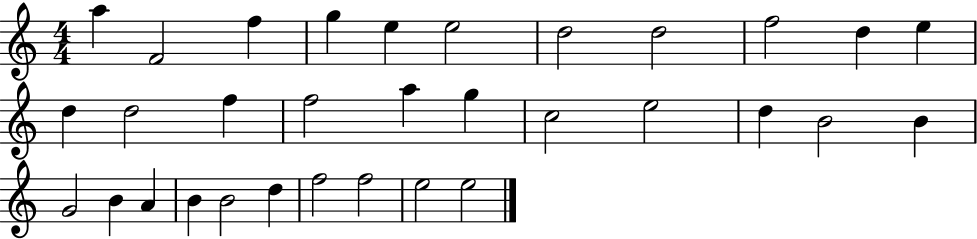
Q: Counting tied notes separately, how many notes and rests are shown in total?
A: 32